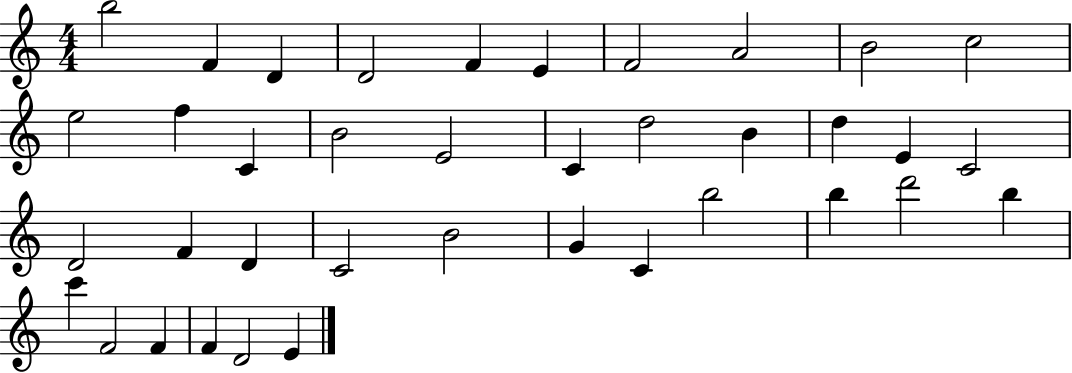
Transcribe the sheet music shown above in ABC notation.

X:1
T:
M:4/4
L:1/8
K:C
b4 F2 D2 | D4 F2 E2 | F4 A4 | B4 c4 |
e4 f2 C2 | B4 E4 | C2 d4 B2 | d2 E2 C4 |
D4 F2 D2 | C4 B4 | G2 C2 b4 | b2 d'4 b2 |
c'2 F4 F2 | F2 D4 E2 |]